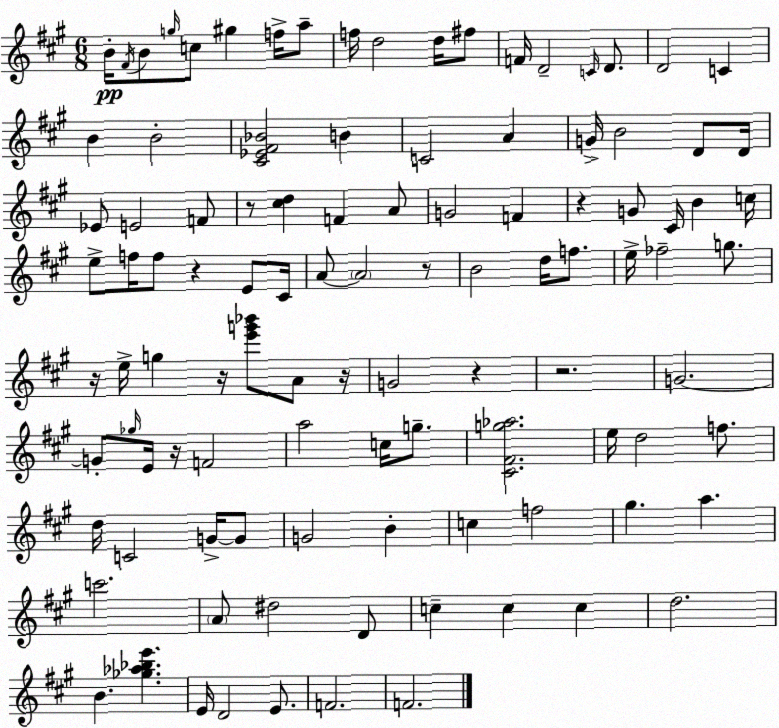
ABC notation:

X:1
T:
M:6/8
L:1/8
K:A
!pp!.B/2 {/F/2} B {=g/2} =c ^g2 !accent!=f/2 !tenuto!a | =f/2 d4 d/2 ^f | =F/2 !tenuto!D4 {=C/2} D3/2 | D4 =C2 |
B2 .B4 | [C_EF_B]4 =B2 | =C4 A2 | !accent!=G/2 B4 D D/2 |
_E =E4 =F | z [cd]2 =F2 A | =G4 =F2 | z2 =G C/2 B2 =c/2 |
!accent!e =f/2 =f z2 E C/2 | A- A4 z | B4 d/2 =f3/2 | !accent!e/2 !tenuto!_f4 =g3/2 |
z/2 !accent!e/2 =g2 z/2 [e'=g'_b'] A z/2 | =G4 z2 | z6 | =G6- |
.=G {_g/2} E/2 z/2 =F4 | a4 =c/2 !tenuto!=g3/2 | [CF=g_a]6 | e/2 d4 =f3/2 |
d/2 =C4 !accent!=G/2- =G | =G4 .B2 | =c2 =f4 | g3 a3 |
=c'6 | A ^d4 =D | !tenuto!=c2 =c2 =c2 | d6 |
B3 [_g_a_be']3 | E/2 D4 E3/2 | =F6 | =F6 |]